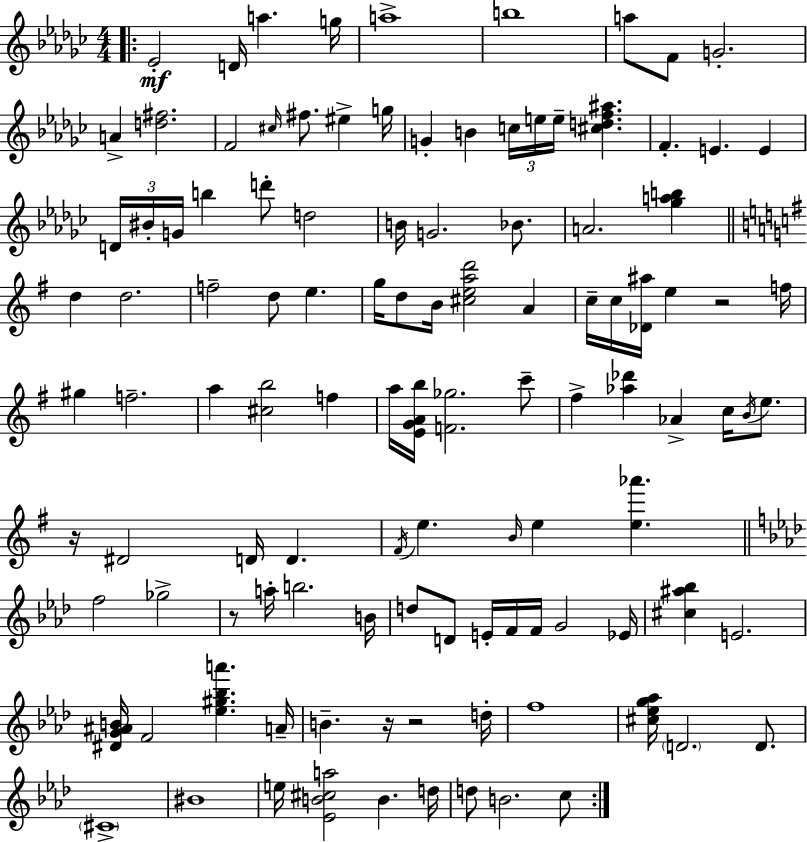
Eb4/h D4/s A5/q. G5/s A5/w B5/w A5/e F4/e G4/h. A4/q [D5,F#5]/h. F4/h {C#5/s} F#5/e. E#5/q G5/s G4/q B4/q 3(C5/s E5/s E5/s) [C#5,D5,F5,A#5]/q. F4/q. E4/q. E4/q 3(D4/s B#4/s G4/s) B5/q D6/e D5/h B4/s G4/h. Bb4/e. A4/h. [Gb5,A5,B5]/q D5/q D5/h. F5/h D5/e E5/q. G5/s D5/e B4/s [C#5,E5,A5,D6]/h A4/q C5/s C5/s [Db4,A#5]/s E5/q R/h F5/s G#5/q F5/h. A5/q [C#5,B5]/h F5/q A5/s [E4,G4,A4,B5]/s [F4,Gb5]/h. C6/e F#5/q [Ab5,Db6]/q Ab4/q C5/s {B4/s} E5/e. R/s D#4/h D4/s D4/q. {F#4/s} E5/q. {B4/s} E5/q [E5,Ab6]/q. F5/h Gb5/h R/e A5/s B5/h. B4/s D5/e D4/e E4/s F4/s F4/s G4/h Eb4/s [C#5,A#5,Bb5]/q E4/h. [D#4,G4,A#4,B4]/s F4/h [Eb5,G#5,Bb5,A6]/q. A4/s B4/q. R/s R/h D5/s F5/w [C#5,Eb5,G5,Ab5]/s D4/h. D4/e. C#4/w B#4/w E5/s [Eb4,B4,C#5,A5]/h B4/q. D5/s D5/e B4/h. C5/e